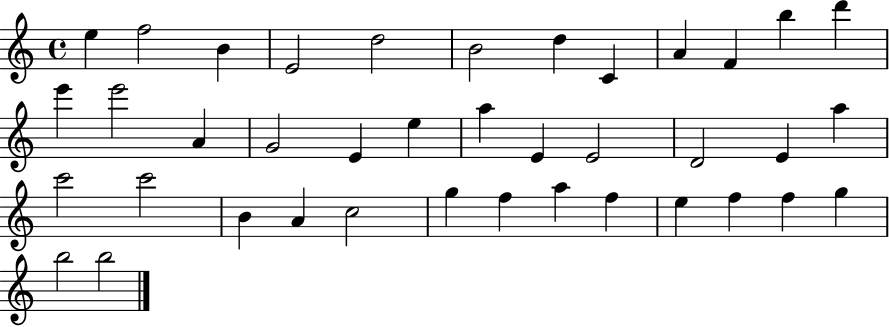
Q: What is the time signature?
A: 4/4